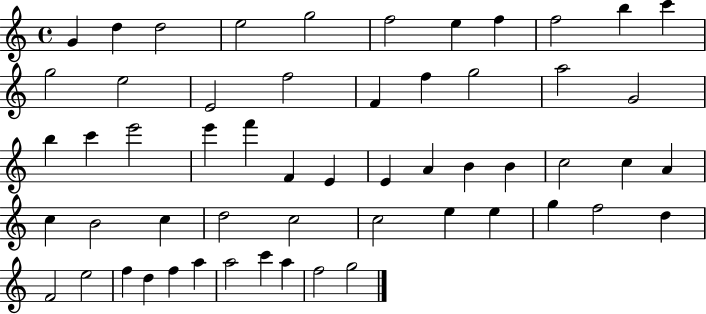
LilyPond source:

{
  \clef treble
  \time 4/4
  \defaultTimeSignature
  \key c \major
  g'4 d''4 d''2 | e''2 g''2 | f''2 e''4 f''4 | f''2 b''4 c'''4 | \break g''2 e''2 | e'2 f''2 | f'4 f''4 g''2 | a''2 g'2 | \break b''4 c'''4 e'''2 | e'''4 f'''4 f'4 e'4 | e'4 a'4 b'4 b'4 | c''2 c''4 a'4 | \break c''4 b'2 c''4 | d''2 c''2 | c''2 e''4 e''4 | g''4 f''2 d''4 | \break f'2 e''2 | f''4 d''4 f''4 a''4 | a''2 c'''4 a''4 | f''2 g''2 | \break \bar "|."
}